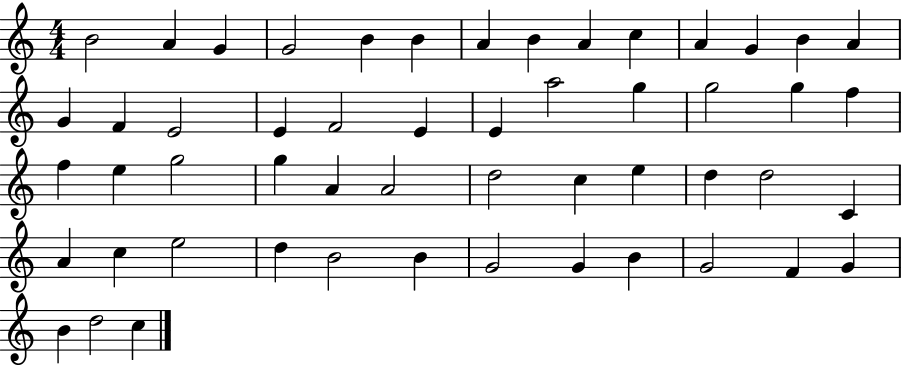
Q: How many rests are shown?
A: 0